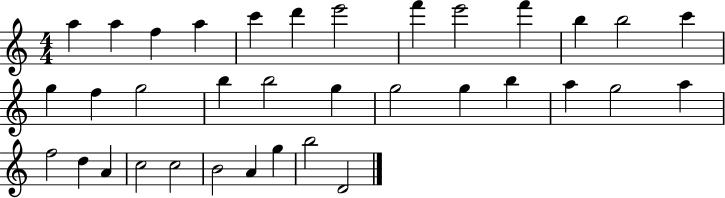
{
  \clef treble
  \numericTimeSignature
  \time 4/4
  \key c \major
  a''4 a''4 f''4 a''4 | c'''4 d'''4 e'''2 | f'''4 e'''2 f'''4 | b''4 b''2 c'''4 | \break g''4 f''4 g''2 | b''4 b''2 g''4 | g''2 g''4 b''4 | a''4 g''2 a''4 | \break f''2 d''4 a'4 | c''2 c''2 | b'2 a'4 g''4 | b''2 d'2 | \break \bar "|."
}